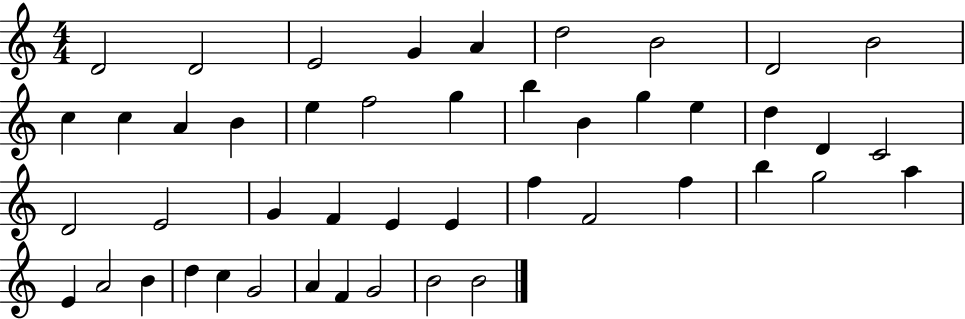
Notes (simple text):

D4/h D4/h E4/h G4/q A4/q D5/h B4/h D4/h B4/h C5/q C5/q A4/q B4/q E5/q F5/h G5/q B5/q B4/q G5/q E5/q D5/q D4/q C4/h D4/h E4/h G4/q F4/q E4/q E4/q F5/q F4/h F5/q B5/q G5/h A5/q E4/q A4/h B4/q D5/q C5/q G4/h A4/q F4/q G4/h B4/h B4/h